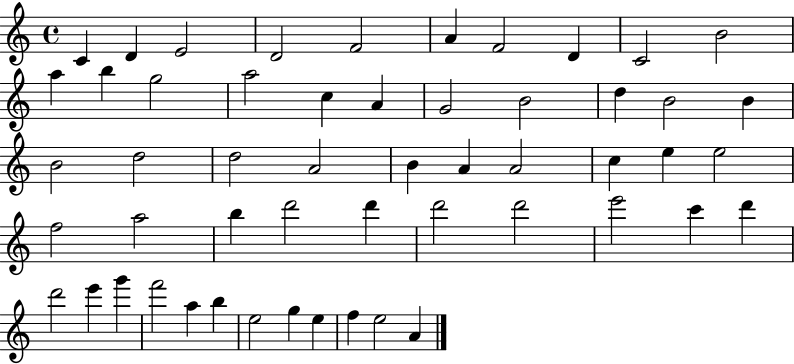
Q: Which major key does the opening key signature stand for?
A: C major